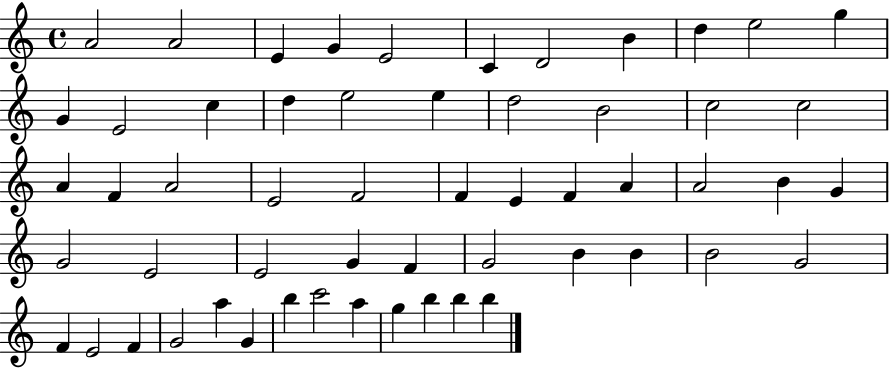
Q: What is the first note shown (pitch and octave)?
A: A4